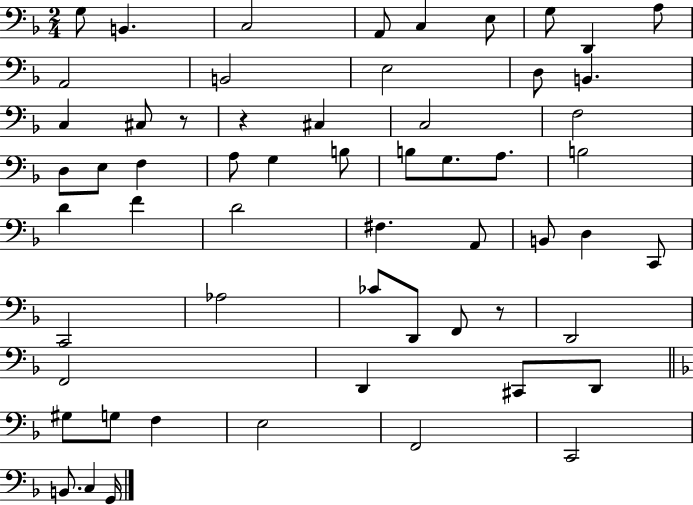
{
  \clef bass
  \numericTimeSignature
  \time 2/4
  \key f \major
  g8 b,4. | c2 | a,8 c4 e8 | g8 d,4 a8 | \break a,2 | b,2 | e2 | d8 b,4. | \break c4 cis8 r8 | r4 cis4 | c2 | f2 | \break d8 e8 f4 | a8 g4 b8 | b8 g8. a8. | b2 | \break d'4 f'4 | d'2 | fis4. a,8 | b,8 d4 c,8 | \break c,2 | aes2 | ces'8 d,8 f,8 r8 | d,2 | \break f,2 | d,4 cis,8 d,8 | \bar "||" \break \key d \minor gis8 g8 f4 | e2 | f,2 | c,2 | \break b,8. c4 g,16 | \bar "|."
}